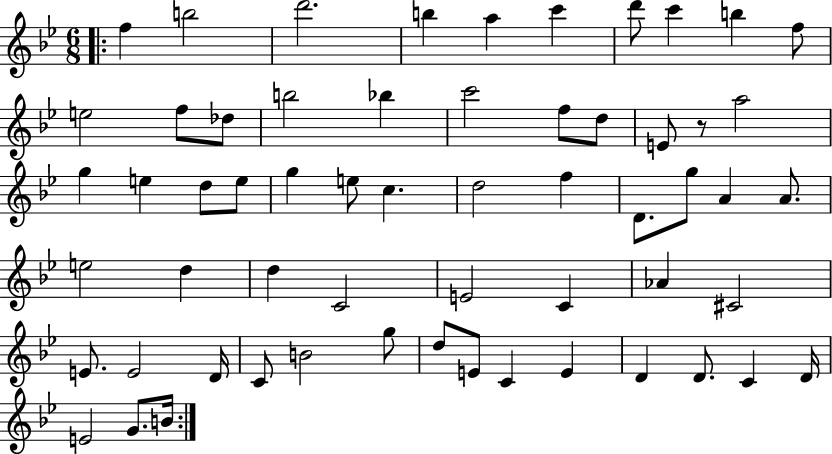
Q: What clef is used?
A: treble